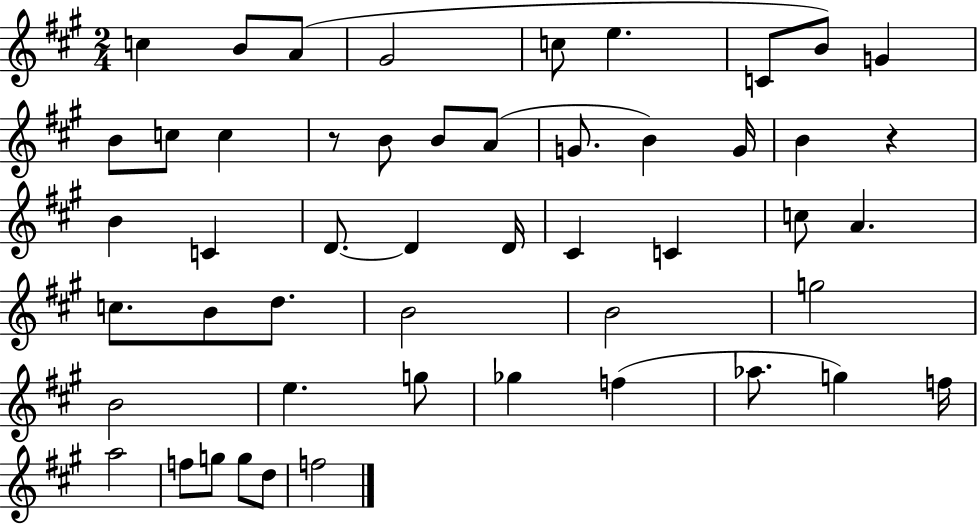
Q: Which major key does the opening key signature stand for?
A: A major